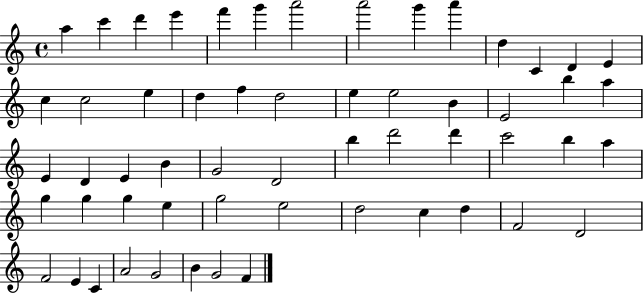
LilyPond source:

{
  \clef treble
  \time 4/4
  \defaultTimeSignature
  \key c \major
  a''4 c'''4 d'''4 e'''4 | f'''4 g'''4 a'''2 | a'''2 g'''4 a'''4 | d''4 c'4 d'4 e'4 | \break c''4 c''2 e''4 | d''4 f''4 d''2 | e''4 e''2 b'4 | e'2 b''4 a''4 | \break e'4 d'4 e'4 b'4 | g'2 d'2 | b''4 d'''2 d'''4 | c'''2 b''4 a''4 | \break g''4 g''4 g''4 e''4 | g''2 e''2 | d''2 c''4 d''4 | f'2 d'2 | \break f'2 e'4 c'4 | a'2 g'2 | b'4 g'2 f'4 | \bar "|."
}